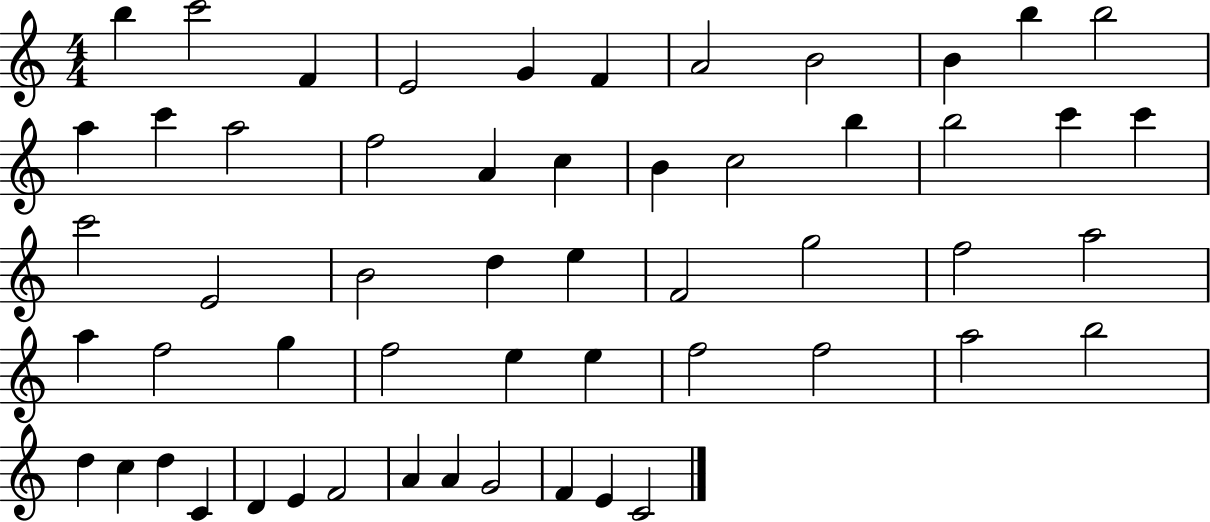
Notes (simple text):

B5/q C6/h F4/q E4/h G4/q F4/q A4/h B4/h B4/q B5/q B5/h A5/q C6/q A5/h F5/h A4/q C5/q B4/q C5/h B5/q B5/h C6/q C6/q C6/h E4/h B4/h D5/q E5/q F4/h G5/h F5/h A5/h A5/q F5/h G5/q F5/h E5/q E5/q F5/h F5/h A5/h B5/h D5/q C5/q D5/q C4/q D4/q E4/q F4/h A4/q A4/q G4/h F4/q E4/q C4/h